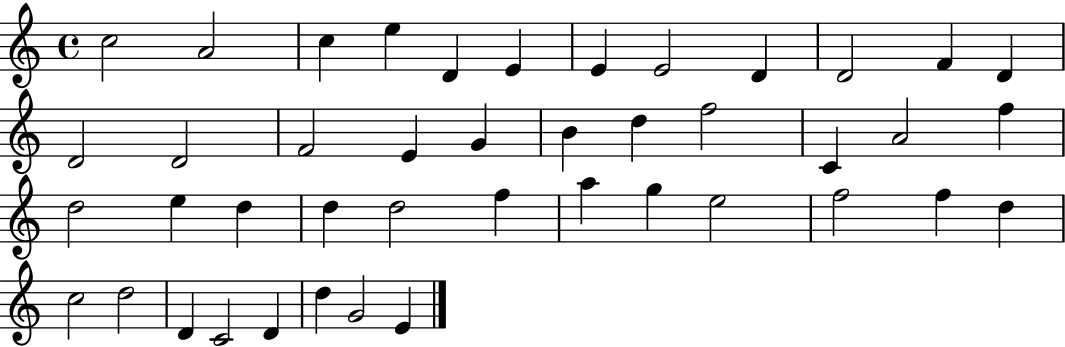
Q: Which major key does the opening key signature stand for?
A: C major